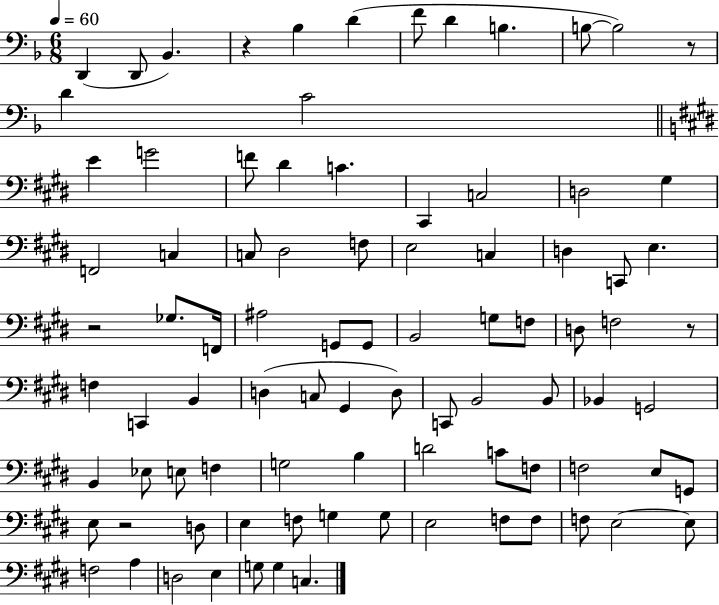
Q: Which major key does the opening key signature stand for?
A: F major